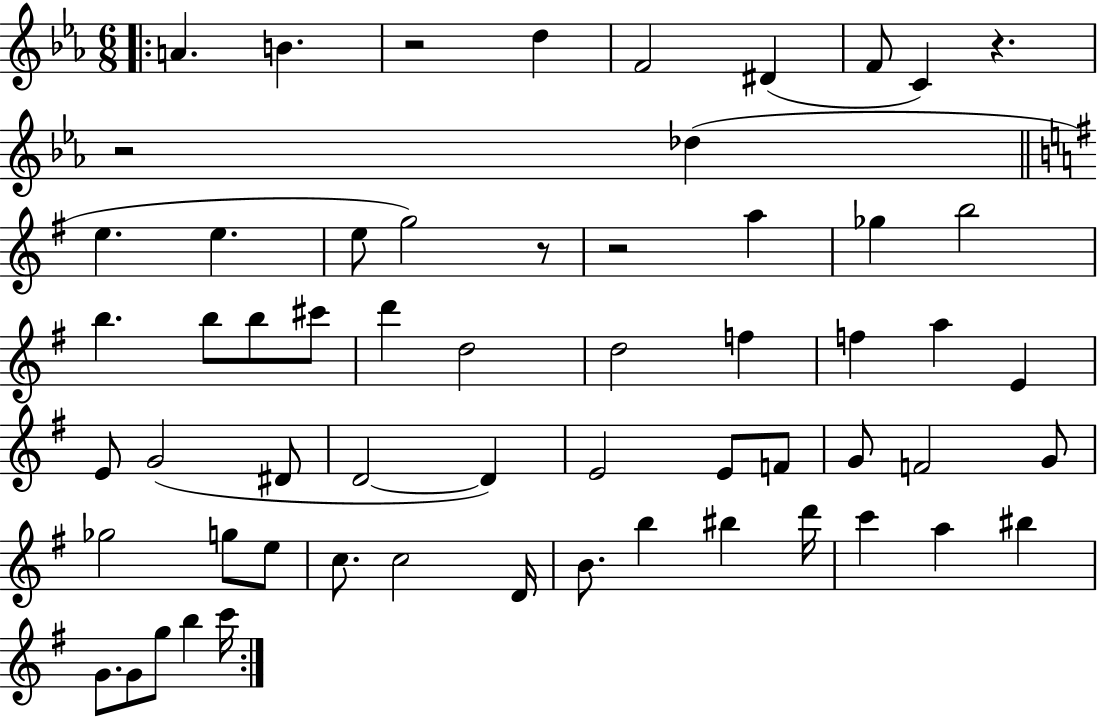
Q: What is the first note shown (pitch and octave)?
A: A4